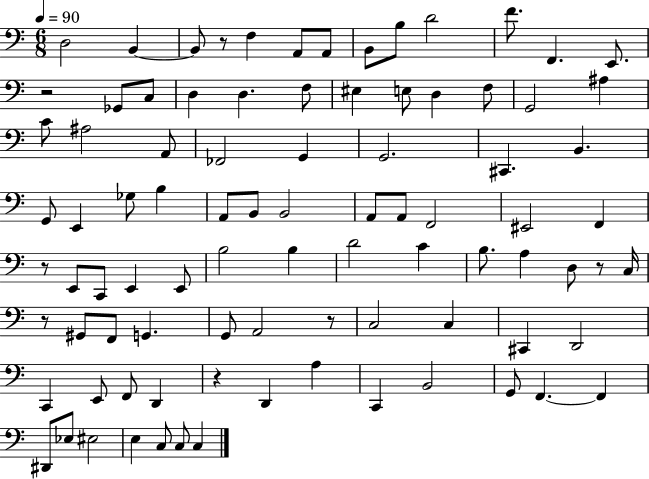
D3/h B2/q B2/e R/e F3/q A2/e A2/e B2/e B3/e D4/h F4/e. F2/q. E2/e. R/h Gb2/e C3/e D3/q D3/q. F3/e E#3/q E3/e D3/q F3/e G2/h A#3/q C4/e A#3/h A2/e Fb2/h G2/q G2/h. C#2/q. B2/q. G2/e E2/q Gb3/e B3/q A2/e B2/e B2/h A2/e A2/e F2/h E#2/h F2/q R/e E2/e C2/e E2/q E2/e B3/h B3/q D4/h C4/q B3/e. A3/q D3/e R/e C3/s R/e G#2/e F2/e G2/q. G2/e A2/h R/e C3/h C3/q C#2/q D2/h C2/q E2/e F2/e D2/q R/q D2/q A3/q C2/q B2/h G2/e F2/q. F2/q D#2/e Eb3/e E#3/h E3/q C3/e C3/e C3/q